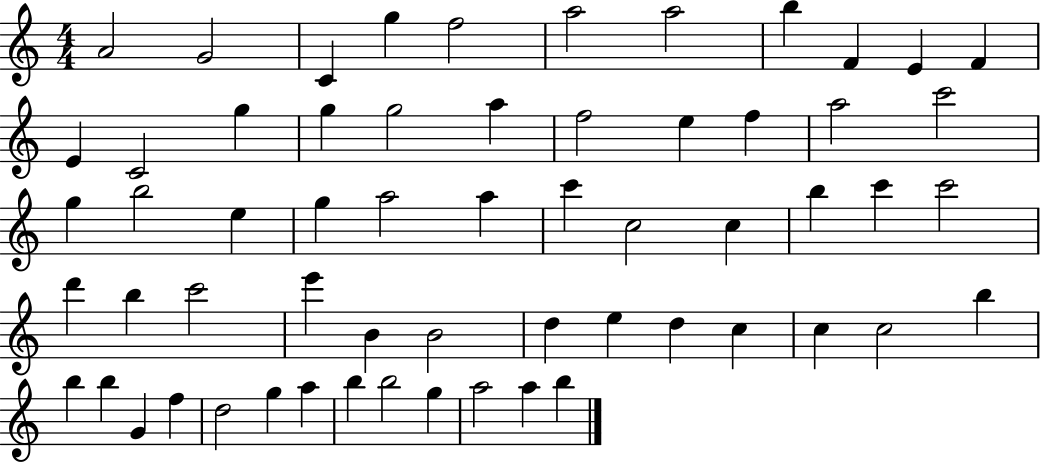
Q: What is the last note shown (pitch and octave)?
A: B5